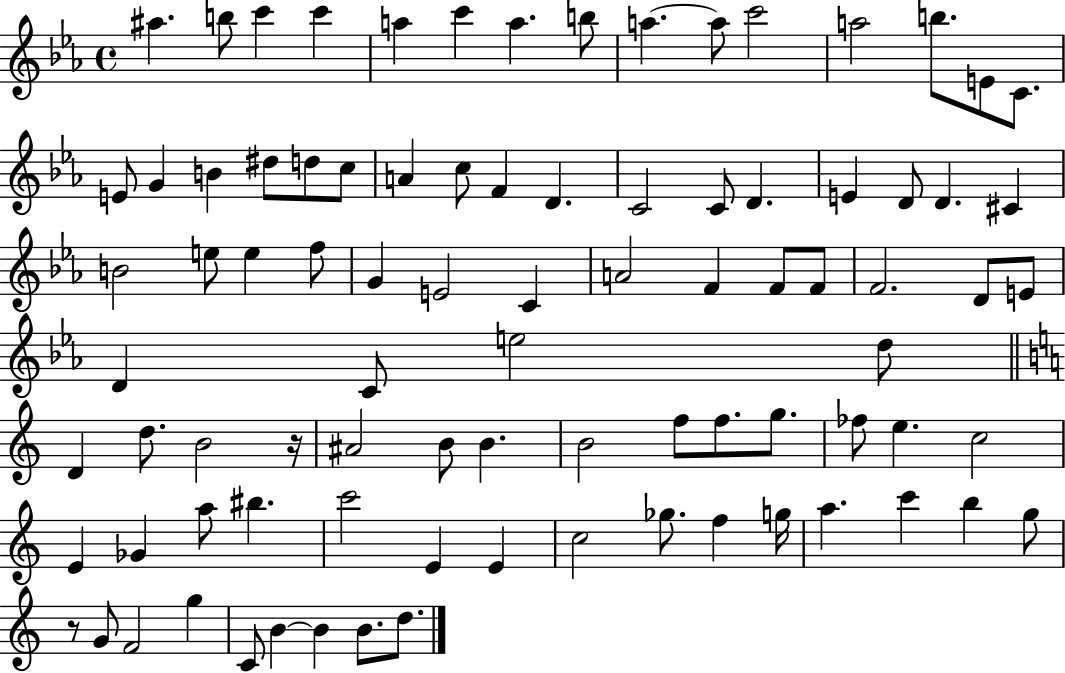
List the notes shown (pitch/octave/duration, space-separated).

A#5/q. B5/e C6/q C6/q A5/q C6/q A5/q. B5/e A5/q. A5/e C6/h A5/h B5/e. E4/e C4/e. E4/e G4/q B4/q D#5/e D5/e C5/e A4/q C5/e F4/q D4/q. C4/h C4/e D4/q. E4/q D4/e D4/q. C#4/q B4/h E5/e E5/q F5/e G4/q E4/h C4/q A4/h F4/q F4/e F4/e F4/h. D4/e E4/e D4/q C4/e E5/h D5/e D4/q D5/e. B4/h R/s A#4/h B4/e B4/q. B4/h F5/e F5/e. G5/e. Fb5/e E5/q. C5/h E4/q Gb4/q A5/e B#5/q. C6/h E4/q E4/q C5/h Gb5/e. F5/q G5/s A5/q. C6/q B5/q G5/e R/e G4/e F4/h G5/q C4/e B4/q B4/q B4/e. D5/e.